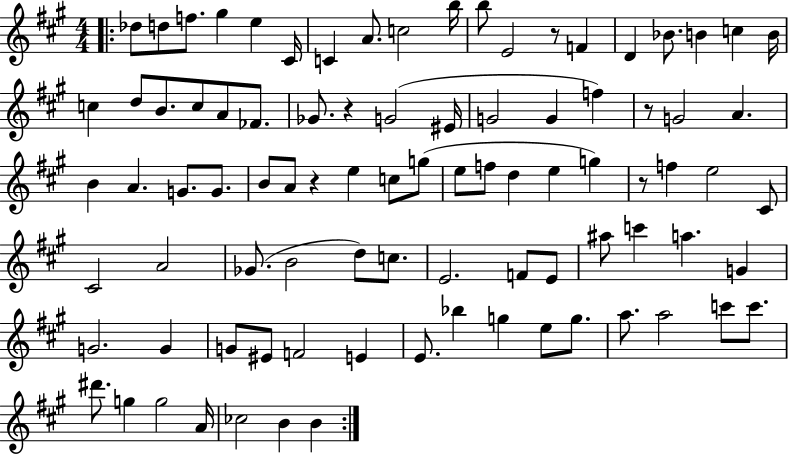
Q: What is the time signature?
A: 4/4